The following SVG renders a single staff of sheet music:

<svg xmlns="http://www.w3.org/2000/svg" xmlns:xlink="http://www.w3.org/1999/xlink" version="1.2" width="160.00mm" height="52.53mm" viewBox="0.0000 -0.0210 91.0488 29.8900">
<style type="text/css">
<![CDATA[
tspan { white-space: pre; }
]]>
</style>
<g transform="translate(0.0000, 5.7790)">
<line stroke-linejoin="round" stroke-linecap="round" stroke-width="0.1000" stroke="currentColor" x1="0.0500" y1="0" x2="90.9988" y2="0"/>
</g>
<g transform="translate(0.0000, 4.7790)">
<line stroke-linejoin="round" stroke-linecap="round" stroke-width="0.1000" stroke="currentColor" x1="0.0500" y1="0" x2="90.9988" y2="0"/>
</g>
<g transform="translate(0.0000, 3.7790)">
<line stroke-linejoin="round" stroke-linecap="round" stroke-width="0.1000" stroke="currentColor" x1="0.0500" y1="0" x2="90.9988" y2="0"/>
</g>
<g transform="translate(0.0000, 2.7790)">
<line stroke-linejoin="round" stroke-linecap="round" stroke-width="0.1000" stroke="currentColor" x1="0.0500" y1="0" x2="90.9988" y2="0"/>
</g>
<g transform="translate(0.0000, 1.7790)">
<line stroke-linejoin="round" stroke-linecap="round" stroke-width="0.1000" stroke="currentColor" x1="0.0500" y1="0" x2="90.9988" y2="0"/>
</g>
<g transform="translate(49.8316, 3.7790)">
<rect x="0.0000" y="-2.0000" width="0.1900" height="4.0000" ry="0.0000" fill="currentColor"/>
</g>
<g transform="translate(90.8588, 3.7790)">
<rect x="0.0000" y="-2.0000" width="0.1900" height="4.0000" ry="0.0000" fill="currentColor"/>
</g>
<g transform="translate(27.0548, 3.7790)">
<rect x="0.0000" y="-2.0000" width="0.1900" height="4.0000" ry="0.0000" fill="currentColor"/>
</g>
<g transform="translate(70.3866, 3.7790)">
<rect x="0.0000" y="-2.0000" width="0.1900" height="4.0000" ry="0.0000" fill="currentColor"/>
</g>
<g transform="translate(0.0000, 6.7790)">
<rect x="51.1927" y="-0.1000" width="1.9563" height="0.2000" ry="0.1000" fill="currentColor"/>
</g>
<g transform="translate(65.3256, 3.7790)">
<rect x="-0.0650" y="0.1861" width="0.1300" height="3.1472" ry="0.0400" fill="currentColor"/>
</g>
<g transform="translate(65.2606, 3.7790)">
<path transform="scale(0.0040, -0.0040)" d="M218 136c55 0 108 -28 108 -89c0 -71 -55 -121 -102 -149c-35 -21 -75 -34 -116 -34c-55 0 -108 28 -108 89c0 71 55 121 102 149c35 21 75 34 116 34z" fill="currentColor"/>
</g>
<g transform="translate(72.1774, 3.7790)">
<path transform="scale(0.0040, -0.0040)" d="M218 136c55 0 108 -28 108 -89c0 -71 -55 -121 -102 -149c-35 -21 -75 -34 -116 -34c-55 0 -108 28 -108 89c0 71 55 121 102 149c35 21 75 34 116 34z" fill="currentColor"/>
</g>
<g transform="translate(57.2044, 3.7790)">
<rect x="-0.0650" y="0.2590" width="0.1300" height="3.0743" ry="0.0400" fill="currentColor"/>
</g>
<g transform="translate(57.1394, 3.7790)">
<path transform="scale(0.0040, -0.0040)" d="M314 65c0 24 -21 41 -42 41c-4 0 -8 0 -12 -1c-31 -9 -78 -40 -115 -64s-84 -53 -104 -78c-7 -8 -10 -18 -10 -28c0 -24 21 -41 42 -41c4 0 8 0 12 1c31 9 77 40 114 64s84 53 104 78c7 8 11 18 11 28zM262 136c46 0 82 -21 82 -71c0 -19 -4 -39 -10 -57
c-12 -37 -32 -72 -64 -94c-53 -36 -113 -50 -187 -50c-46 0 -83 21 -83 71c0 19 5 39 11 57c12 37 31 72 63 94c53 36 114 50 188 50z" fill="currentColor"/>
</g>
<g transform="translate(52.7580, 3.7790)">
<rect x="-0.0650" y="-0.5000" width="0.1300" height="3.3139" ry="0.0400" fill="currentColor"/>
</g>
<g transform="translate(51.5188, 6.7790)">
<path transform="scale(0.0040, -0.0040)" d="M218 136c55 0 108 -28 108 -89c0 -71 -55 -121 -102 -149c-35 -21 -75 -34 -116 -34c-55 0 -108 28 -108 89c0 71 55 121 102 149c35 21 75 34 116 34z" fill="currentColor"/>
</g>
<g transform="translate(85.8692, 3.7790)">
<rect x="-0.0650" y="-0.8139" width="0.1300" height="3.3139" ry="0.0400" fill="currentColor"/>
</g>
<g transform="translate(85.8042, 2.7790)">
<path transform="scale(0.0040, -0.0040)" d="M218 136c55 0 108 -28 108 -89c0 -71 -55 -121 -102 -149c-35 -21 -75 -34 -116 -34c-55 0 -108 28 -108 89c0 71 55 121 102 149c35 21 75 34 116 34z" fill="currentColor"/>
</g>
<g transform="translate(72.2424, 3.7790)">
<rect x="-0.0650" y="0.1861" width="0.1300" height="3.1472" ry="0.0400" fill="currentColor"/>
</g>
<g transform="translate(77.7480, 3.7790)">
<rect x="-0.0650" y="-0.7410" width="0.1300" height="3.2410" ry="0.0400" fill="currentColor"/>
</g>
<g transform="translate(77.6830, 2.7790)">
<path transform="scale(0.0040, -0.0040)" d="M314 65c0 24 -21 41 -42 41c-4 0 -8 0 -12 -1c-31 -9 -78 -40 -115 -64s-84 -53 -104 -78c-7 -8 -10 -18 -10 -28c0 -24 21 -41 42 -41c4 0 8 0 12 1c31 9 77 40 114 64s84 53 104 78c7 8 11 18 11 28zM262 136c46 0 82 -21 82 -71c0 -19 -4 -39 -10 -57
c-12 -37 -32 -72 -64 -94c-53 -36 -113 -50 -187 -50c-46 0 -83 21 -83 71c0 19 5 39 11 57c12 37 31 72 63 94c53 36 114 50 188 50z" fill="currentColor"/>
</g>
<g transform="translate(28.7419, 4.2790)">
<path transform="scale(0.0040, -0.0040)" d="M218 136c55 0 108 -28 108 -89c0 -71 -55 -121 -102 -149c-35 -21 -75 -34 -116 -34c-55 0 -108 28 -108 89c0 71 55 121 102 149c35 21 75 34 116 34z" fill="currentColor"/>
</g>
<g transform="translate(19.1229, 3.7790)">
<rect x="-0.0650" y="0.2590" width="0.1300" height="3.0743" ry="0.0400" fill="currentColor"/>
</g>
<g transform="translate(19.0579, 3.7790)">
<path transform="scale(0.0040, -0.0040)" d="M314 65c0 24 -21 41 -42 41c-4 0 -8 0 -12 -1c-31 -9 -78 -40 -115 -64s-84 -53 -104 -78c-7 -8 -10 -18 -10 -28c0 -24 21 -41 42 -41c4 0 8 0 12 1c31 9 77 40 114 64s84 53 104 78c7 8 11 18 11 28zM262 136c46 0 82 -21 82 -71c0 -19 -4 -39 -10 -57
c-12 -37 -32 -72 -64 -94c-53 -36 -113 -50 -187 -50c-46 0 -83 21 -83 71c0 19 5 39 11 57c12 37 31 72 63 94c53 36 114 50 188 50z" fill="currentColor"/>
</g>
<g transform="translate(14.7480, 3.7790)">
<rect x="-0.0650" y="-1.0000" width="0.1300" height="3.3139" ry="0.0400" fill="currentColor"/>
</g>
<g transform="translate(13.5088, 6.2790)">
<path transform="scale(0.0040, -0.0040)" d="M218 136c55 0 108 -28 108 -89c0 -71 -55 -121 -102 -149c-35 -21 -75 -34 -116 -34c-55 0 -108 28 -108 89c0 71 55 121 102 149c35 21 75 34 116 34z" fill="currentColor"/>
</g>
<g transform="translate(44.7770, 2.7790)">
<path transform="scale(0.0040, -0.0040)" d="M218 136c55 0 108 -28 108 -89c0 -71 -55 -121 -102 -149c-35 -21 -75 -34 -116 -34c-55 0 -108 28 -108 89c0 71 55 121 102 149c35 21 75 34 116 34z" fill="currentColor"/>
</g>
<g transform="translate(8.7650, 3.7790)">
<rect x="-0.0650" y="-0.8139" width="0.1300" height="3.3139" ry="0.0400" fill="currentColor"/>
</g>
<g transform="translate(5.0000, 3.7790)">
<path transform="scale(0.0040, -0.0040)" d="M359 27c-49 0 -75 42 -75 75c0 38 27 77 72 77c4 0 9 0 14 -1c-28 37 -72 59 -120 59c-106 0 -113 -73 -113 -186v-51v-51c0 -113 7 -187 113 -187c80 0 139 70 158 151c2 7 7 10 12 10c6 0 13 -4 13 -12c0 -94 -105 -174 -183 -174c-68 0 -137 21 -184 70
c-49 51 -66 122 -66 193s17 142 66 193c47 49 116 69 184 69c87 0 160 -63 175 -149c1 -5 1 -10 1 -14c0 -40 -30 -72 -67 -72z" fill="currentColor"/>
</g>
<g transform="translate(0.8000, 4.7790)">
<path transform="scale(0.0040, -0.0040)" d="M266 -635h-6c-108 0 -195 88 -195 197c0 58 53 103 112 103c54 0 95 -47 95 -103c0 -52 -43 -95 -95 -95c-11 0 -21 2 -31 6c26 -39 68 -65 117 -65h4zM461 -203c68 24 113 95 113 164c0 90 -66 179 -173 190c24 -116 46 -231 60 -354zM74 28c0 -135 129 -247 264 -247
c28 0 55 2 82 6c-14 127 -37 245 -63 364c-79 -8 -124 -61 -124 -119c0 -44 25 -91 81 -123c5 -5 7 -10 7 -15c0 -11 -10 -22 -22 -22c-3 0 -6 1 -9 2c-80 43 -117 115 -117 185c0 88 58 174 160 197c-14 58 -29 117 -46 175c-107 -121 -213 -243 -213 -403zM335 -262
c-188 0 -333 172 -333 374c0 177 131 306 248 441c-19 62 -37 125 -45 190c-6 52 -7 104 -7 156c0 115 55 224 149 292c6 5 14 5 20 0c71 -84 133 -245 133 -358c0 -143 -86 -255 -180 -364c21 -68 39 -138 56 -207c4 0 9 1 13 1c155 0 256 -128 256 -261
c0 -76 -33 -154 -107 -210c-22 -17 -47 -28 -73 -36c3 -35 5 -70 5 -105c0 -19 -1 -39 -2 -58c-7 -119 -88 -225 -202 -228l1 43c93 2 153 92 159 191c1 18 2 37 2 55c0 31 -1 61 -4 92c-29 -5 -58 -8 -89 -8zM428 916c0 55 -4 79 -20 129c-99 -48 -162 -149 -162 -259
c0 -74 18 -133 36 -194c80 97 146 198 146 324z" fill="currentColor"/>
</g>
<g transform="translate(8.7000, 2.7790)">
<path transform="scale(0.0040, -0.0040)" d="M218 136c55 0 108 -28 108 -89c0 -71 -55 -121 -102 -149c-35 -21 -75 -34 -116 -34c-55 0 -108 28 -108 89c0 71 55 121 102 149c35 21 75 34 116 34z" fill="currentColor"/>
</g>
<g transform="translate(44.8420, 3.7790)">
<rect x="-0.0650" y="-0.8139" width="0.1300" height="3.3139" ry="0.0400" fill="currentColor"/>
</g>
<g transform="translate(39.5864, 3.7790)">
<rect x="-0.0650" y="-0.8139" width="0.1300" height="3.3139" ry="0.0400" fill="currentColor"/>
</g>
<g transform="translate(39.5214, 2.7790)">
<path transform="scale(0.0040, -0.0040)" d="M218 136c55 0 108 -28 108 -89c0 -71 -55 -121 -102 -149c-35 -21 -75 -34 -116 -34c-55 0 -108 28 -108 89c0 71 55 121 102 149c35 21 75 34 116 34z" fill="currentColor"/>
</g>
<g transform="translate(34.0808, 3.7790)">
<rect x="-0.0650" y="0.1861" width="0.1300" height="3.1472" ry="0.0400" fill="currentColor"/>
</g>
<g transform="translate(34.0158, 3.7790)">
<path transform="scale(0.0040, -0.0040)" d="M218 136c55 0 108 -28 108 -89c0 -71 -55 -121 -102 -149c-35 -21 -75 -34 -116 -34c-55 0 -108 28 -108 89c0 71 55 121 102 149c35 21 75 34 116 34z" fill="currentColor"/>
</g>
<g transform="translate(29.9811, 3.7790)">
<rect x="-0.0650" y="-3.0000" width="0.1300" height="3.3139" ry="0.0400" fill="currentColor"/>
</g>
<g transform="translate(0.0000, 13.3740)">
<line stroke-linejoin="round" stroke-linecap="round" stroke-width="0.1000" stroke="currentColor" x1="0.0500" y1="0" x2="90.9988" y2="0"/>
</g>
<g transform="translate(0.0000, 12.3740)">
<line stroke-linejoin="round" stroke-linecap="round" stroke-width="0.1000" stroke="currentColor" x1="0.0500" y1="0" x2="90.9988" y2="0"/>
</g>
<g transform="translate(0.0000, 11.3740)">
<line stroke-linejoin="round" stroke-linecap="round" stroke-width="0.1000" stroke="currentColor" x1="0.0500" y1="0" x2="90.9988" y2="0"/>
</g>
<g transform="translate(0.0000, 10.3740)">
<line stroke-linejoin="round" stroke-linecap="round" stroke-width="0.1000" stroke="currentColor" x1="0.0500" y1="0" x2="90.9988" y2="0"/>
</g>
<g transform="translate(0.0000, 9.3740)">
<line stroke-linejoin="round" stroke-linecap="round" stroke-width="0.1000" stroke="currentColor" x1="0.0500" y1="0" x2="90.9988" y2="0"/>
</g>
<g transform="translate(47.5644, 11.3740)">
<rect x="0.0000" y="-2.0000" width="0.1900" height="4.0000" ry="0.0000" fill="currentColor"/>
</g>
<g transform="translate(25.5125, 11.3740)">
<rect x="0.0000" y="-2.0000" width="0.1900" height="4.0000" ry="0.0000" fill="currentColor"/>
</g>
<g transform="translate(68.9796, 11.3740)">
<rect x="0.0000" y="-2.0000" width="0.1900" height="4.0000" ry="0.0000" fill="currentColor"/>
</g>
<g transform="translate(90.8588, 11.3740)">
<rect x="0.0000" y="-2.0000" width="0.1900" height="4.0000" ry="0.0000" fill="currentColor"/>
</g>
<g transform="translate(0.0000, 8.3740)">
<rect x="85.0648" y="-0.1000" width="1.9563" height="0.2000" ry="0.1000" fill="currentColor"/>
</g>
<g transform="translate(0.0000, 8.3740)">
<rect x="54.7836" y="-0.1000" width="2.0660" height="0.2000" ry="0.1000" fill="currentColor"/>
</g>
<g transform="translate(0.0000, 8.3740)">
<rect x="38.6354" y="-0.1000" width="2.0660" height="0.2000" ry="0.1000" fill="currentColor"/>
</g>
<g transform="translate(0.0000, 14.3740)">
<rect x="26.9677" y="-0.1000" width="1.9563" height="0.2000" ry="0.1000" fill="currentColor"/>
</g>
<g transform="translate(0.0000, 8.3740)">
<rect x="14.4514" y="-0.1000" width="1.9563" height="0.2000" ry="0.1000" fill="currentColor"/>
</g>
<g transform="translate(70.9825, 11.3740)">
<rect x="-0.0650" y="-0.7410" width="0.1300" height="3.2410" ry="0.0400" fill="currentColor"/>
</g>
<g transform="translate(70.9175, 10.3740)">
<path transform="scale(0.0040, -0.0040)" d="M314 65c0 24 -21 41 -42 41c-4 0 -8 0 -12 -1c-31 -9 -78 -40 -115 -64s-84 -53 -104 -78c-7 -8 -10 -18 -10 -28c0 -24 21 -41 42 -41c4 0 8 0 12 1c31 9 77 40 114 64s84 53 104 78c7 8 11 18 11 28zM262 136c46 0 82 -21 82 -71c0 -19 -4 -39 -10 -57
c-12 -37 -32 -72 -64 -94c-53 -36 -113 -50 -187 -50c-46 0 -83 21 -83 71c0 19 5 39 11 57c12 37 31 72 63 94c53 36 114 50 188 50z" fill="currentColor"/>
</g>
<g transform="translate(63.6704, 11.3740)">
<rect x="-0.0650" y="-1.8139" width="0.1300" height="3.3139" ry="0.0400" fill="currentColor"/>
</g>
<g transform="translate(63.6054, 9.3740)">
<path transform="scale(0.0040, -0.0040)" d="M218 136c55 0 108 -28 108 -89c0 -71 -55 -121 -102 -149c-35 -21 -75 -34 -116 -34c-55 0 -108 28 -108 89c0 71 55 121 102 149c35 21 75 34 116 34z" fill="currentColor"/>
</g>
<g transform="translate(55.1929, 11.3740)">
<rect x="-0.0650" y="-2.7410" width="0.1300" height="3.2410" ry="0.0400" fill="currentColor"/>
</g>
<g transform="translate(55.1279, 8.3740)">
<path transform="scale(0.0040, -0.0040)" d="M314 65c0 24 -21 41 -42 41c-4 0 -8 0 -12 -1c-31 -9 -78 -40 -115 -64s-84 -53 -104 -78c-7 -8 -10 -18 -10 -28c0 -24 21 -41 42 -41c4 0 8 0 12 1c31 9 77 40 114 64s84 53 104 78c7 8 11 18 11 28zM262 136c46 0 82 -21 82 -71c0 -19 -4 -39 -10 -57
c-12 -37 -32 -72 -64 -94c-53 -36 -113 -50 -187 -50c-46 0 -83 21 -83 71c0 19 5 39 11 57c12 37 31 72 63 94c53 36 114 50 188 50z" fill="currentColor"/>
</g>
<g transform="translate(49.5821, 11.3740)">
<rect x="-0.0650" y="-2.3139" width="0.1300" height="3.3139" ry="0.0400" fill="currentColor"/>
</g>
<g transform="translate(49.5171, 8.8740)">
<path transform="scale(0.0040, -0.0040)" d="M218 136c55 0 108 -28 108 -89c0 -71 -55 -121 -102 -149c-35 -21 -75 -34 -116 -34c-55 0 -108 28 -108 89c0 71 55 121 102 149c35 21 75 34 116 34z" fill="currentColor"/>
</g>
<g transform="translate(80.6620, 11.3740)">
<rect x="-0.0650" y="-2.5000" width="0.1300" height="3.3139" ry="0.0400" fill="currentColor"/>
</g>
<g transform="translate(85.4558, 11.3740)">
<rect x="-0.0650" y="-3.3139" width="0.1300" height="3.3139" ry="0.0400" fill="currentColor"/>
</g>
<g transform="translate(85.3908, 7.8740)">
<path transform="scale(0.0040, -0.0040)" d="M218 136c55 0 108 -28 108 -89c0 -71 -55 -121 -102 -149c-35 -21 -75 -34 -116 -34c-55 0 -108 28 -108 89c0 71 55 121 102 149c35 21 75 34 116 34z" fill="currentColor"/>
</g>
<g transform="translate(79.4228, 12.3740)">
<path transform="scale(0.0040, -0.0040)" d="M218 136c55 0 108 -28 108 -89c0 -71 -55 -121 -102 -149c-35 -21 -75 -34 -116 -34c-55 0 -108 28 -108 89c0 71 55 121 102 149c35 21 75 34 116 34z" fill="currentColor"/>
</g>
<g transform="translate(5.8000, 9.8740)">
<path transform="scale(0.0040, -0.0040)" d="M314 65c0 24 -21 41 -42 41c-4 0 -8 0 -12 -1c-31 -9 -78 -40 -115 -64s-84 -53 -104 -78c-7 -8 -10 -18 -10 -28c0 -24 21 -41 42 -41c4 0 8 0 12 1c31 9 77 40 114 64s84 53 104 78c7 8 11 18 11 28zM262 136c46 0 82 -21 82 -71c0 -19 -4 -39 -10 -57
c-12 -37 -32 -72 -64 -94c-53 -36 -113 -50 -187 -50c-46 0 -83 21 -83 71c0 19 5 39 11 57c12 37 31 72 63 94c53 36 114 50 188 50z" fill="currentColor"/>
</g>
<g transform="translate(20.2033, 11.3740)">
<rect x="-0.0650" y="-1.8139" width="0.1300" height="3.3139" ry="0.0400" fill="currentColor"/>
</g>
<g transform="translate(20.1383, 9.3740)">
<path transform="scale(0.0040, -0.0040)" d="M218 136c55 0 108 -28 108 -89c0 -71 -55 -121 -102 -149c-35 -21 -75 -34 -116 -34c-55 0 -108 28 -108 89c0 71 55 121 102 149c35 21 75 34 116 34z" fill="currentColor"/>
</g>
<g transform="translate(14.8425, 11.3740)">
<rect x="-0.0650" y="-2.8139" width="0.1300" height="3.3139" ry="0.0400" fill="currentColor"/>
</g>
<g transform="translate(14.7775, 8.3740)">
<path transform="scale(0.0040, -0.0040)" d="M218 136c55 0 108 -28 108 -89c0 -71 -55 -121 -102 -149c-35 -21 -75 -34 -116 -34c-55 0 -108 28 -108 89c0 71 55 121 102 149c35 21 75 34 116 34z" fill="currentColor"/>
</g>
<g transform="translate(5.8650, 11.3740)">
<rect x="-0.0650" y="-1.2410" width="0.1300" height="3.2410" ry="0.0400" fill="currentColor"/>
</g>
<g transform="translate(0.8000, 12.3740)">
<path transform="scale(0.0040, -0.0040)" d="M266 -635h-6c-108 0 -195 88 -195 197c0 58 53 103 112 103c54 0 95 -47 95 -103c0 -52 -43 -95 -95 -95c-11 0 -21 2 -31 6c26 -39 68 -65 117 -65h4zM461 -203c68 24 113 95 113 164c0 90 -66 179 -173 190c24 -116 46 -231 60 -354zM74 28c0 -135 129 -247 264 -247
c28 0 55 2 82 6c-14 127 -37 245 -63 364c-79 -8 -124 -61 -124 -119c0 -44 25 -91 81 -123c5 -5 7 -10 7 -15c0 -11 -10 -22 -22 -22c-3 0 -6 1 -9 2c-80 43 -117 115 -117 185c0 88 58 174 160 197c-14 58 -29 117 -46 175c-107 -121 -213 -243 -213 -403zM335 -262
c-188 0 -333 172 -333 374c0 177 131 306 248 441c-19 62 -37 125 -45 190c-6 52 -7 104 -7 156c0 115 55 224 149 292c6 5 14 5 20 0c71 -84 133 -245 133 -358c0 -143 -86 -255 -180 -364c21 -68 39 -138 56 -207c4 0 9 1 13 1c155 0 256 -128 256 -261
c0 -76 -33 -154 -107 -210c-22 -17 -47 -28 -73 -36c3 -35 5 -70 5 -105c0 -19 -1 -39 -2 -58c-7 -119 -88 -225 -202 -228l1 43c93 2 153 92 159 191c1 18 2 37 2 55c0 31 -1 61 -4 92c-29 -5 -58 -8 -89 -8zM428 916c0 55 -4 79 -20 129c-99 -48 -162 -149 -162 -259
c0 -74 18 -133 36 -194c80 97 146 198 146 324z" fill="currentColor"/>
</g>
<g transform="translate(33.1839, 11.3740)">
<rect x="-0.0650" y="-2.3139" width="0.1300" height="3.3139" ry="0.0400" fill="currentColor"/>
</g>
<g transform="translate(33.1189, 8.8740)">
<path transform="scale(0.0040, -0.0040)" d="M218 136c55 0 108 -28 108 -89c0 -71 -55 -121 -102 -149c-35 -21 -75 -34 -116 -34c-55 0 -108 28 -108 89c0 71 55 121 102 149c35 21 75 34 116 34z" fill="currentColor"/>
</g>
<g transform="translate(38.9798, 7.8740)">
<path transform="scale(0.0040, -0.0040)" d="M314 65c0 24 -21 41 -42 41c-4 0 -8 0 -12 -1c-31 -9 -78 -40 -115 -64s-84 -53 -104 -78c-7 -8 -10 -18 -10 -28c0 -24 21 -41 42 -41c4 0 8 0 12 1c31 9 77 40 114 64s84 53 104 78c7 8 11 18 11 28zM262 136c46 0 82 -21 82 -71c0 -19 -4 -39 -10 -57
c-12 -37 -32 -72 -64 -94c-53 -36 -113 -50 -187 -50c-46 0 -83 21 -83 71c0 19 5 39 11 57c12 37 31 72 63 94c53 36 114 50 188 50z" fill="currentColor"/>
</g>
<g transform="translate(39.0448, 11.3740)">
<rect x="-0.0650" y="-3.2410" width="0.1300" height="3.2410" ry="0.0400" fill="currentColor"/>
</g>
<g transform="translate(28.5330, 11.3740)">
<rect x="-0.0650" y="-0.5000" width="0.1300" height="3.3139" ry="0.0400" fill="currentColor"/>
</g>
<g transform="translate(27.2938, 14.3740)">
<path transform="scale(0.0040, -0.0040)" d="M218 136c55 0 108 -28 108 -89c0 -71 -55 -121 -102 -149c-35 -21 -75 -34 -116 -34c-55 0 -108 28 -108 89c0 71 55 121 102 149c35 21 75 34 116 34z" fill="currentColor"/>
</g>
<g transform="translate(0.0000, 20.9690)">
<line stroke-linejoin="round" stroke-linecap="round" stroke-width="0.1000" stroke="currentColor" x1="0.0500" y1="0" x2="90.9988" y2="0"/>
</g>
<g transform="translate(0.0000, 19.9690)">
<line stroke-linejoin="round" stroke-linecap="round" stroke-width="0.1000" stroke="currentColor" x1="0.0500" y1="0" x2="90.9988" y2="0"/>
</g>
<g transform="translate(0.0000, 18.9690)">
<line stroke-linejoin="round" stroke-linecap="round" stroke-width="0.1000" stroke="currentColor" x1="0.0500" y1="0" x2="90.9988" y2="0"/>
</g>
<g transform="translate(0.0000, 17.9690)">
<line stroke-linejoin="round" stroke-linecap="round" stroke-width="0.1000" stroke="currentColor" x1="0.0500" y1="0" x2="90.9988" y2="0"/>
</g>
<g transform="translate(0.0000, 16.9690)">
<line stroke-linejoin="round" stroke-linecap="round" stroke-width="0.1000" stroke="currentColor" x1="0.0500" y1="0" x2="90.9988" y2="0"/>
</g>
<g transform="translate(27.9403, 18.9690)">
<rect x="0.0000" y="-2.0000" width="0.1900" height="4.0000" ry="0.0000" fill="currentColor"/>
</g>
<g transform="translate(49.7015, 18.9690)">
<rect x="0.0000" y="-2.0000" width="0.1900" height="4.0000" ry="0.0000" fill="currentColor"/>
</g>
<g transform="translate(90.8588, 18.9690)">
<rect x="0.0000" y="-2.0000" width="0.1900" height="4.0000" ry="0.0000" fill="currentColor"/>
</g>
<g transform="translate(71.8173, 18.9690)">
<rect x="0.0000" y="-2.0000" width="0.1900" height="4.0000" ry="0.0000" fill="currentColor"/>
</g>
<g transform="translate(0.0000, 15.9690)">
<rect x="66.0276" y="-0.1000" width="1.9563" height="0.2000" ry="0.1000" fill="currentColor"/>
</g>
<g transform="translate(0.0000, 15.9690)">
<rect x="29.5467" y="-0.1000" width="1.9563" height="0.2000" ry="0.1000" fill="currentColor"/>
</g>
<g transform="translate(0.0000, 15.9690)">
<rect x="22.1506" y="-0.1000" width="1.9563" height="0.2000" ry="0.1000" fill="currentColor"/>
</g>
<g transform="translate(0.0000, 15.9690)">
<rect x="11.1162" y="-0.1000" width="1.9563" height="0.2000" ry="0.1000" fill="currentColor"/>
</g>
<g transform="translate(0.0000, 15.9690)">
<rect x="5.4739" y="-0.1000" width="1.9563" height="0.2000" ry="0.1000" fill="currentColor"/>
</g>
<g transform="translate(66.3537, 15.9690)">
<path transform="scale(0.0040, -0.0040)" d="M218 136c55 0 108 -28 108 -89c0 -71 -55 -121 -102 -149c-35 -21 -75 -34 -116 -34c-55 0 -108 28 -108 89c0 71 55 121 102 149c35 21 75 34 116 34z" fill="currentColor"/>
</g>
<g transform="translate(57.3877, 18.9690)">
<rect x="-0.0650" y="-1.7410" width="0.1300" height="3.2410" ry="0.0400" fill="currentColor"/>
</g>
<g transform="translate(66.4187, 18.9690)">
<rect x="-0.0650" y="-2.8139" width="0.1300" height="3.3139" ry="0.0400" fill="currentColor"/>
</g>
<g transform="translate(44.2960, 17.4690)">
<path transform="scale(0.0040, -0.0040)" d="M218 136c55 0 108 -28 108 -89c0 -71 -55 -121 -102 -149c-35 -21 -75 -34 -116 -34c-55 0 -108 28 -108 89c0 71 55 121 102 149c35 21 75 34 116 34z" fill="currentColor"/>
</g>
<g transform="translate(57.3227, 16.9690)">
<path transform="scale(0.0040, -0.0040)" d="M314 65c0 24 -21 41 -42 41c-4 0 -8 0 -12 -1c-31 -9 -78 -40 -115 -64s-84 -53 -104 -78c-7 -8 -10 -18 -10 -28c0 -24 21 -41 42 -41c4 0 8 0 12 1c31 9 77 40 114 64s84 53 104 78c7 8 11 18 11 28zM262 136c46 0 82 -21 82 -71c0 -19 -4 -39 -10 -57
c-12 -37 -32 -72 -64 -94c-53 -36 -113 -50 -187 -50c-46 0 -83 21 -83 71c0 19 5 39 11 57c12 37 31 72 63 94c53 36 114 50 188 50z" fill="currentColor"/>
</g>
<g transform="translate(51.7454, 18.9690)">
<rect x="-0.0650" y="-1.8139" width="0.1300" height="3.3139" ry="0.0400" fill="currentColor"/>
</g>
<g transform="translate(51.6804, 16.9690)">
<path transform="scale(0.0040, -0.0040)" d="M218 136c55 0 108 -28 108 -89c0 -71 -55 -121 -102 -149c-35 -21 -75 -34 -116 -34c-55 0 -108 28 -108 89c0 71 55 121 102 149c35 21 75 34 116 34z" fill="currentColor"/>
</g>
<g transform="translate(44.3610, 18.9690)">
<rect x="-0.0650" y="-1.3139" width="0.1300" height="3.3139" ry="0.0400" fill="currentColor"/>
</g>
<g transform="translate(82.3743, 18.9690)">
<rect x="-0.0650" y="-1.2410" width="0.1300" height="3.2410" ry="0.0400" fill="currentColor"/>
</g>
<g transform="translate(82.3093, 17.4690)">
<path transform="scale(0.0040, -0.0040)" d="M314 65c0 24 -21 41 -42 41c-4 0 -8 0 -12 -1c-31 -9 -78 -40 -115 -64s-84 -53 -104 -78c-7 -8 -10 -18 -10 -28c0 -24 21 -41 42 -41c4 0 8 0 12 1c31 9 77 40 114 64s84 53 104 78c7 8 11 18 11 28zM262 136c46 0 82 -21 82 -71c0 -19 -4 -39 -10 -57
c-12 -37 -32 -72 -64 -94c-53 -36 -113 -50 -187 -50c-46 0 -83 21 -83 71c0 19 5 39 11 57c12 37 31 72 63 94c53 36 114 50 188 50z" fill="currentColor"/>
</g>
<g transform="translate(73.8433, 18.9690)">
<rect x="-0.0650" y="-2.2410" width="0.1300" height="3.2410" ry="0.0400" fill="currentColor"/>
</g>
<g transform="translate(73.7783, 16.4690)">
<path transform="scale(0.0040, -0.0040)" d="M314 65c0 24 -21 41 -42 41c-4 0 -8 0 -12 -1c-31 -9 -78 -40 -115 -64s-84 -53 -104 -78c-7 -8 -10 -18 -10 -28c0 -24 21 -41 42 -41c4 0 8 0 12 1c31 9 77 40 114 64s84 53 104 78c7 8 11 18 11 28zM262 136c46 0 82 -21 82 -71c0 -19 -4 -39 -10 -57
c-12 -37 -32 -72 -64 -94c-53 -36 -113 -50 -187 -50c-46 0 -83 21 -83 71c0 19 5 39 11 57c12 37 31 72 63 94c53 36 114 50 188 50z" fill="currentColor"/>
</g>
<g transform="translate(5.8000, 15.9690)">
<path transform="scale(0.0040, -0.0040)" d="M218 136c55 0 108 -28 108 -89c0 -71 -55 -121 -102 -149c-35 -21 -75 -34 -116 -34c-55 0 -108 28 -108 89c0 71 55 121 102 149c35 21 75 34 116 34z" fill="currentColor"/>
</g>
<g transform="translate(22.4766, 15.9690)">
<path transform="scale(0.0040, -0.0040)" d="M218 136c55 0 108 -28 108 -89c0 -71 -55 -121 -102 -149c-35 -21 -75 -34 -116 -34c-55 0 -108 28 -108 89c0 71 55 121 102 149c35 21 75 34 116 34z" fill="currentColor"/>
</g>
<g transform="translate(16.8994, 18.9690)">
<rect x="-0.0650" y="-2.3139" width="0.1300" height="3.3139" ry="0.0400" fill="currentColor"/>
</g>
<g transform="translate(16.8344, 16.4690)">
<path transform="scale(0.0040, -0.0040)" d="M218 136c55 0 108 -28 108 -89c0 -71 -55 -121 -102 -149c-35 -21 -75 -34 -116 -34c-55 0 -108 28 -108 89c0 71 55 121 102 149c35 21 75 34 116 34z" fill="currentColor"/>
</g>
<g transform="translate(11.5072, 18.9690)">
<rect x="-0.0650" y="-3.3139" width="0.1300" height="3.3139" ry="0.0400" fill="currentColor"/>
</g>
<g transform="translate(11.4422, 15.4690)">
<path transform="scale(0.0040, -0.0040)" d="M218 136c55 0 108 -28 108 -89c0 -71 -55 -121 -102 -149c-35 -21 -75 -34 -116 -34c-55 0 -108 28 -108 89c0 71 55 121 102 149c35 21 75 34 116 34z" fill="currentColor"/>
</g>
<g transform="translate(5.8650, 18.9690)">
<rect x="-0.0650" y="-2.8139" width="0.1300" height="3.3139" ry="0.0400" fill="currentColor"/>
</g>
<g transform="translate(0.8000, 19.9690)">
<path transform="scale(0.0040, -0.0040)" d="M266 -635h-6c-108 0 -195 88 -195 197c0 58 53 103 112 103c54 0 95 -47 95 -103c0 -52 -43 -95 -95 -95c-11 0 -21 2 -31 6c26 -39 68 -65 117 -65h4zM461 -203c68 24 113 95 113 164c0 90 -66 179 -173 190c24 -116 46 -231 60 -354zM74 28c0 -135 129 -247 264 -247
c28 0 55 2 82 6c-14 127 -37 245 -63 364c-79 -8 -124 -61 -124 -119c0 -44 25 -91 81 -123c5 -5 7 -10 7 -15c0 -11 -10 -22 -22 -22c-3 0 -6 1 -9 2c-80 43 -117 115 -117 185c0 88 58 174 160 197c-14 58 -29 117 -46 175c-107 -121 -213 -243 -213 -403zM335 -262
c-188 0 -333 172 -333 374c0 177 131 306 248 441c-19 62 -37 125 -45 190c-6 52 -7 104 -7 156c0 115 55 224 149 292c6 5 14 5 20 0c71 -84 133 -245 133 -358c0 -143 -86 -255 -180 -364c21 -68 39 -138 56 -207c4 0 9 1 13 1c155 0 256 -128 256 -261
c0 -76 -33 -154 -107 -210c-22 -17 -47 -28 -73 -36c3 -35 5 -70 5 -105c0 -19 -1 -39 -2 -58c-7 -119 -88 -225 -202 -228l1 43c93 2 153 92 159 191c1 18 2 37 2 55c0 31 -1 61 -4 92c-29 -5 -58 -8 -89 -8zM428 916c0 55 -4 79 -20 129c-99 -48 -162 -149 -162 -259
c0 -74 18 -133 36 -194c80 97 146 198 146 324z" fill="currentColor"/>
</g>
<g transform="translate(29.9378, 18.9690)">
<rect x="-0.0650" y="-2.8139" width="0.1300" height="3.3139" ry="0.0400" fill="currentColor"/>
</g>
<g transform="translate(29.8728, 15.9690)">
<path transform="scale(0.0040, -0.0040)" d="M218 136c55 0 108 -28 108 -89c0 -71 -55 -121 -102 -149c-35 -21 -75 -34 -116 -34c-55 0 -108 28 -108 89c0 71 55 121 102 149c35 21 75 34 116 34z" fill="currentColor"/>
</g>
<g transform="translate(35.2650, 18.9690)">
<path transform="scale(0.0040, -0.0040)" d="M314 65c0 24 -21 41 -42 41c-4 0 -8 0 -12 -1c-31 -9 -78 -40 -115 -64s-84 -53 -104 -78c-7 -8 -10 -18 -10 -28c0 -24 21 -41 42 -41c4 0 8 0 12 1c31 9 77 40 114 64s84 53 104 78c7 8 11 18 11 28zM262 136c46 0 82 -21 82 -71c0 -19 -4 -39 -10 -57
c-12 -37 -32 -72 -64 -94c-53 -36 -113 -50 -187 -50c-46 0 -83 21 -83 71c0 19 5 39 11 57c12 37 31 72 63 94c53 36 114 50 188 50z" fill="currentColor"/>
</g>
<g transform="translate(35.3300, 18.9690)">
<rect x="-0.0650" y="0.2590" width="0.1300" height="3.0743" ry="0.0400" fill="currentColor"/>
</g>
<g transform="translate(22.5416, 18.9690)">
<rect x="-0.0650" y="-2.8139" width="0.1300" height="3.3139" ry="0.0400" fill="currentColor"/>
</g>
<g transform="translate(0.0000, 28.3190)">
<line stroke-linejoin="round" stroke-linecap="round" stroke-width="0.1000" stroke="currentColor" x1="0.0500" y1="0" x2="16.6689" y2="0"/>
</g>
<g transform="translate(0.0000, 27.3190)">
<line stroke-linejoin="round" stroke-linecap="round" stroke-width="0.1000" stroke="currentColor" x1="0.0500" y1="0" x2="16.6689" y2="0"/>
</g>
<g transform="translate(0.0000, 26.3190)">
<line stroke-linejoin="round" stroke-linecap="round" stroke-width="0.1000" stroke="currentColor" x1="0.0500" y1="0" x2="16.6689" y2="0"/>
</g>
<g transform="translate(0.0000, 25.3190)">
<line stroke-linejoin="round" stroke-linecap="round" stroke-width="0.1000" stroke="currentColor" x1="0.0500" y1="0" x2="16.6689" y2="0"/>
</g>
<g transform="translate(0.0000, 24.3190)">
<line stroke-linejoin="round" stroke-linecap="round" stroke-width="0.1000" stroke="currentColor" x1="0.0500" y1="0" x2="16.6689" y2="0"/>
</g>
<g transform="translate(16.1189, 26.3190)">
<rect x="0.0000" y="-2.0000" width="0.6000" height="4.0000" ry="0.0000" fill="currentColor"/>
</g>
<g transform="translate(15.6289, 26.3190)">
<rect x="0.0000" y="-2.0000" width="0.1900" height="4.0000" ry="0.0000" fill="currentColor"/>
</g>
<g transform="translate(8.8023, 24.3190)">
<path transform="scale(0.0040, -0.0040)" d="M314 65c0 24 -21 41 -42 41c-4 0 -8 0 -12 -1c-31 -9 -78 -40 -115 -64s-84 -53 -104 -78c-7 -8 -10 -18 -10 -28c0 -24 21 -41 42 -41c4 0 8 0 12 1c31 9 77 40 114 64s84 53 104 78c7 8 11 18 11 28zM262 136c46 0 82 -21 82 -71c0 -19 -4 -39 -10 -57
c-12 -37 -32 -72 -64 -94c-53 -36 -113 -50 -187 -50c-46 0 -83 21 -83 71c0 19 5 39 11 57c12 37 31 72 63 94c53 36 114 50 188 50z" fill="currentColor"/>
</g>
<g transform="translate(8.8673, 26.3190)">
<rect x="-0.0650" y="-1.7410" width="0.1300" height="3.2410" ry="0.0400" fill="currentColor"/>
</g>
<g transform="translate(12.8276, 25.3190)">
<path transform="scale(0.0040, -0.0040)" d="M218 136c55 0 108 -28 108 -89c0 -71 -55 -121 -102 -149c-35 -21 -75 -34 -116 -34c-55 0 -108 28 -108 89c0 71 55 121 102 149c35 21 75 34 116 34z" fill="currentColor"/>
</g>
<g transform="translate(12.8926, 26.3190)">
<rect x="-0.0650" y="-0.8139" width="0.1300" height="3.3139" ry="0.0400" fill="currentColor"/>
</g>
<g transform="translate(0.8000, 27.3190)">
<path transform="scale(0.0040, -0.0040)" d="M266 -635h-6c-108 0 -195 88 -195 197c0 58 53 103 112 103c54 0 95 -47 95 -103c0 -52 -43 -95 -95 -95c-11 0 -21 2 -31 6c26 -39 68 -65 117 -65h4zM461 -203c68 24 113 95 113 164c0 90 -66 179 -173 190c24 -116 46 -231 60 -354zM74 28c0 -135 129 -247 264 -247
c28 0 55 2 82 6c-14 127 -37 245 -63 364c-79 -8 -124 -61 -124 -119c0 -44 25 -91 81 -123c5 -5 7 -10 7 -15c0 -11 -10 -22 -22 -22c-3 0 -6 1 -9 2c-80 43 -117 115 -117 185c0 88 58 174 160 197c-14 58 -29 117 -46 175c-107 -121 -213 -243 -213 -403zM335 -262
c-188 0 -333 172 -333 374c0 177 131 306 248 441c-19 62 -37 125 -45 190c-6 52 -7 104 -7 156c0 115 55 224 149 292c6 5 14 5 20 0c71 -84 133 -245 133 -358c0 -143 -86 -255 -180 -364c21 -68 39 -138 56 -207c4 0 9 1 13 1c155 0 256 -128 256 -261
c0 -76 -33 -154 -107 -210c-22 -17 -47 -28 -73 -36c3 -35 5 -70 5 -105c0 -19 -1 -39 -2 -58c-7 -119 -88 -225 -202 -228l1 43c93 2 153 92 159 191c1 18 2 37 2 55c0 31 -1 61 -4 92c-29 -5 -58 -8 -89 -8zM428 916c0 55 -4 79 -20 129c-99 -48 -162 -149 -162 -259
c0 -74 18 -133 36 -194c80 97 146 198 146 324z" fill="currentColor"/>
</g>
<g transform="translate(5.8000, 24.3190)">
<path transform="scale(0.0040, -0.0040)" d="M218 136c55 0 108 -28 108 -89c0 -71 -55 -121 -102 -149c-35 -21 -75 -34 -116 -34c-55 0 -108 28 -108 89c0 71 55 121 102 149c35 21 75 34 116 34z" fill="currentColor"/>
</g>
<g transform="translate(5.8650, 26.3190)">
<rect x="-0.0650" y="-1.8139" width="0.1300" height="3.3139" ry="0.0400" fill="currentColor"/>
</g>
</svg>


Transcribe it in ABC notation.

X:1
T:
M:C
L:1/8
K:C
d2 D2 B4 | A2 B2 d2 d2 | C2 B4 B2 | B2 d4 d2 |
e4 a2 f2 | C2 g2 b4 | g2 a4 f2 | d4 G2 b2 |
a2 b2 g2 a2 | a2 B4 e2 | f2 f4 a2 | g4 e4 |
f2 f4 d2 |]